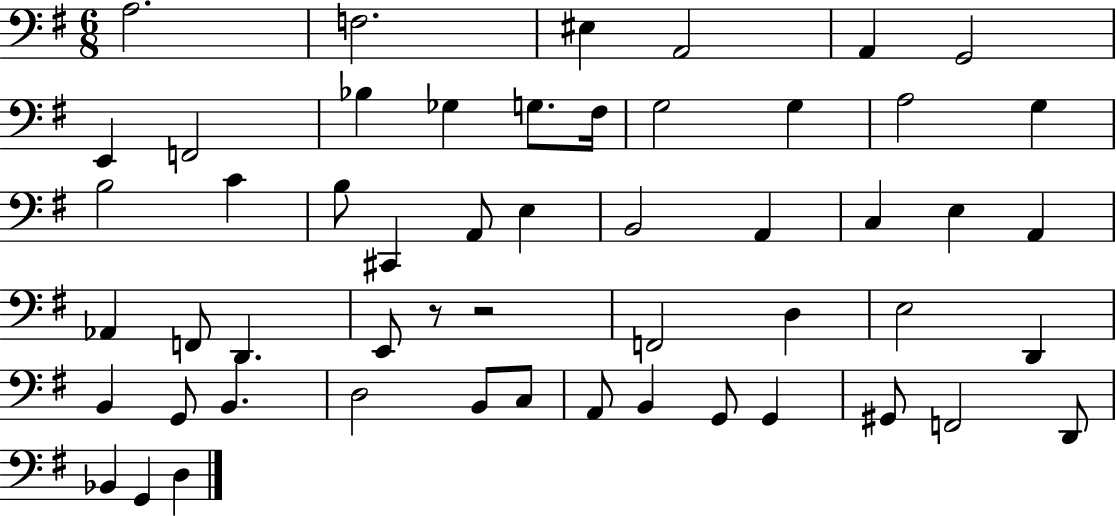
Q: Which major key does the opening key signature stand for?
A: G major